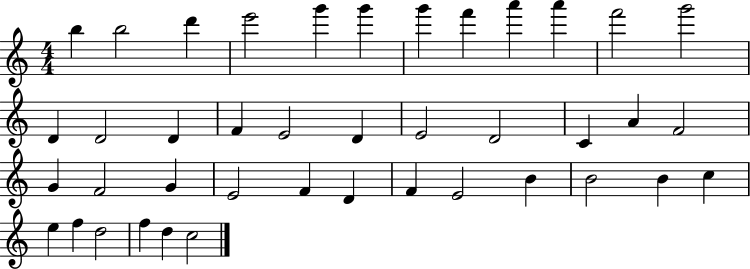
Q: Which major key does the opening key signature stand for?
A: C major